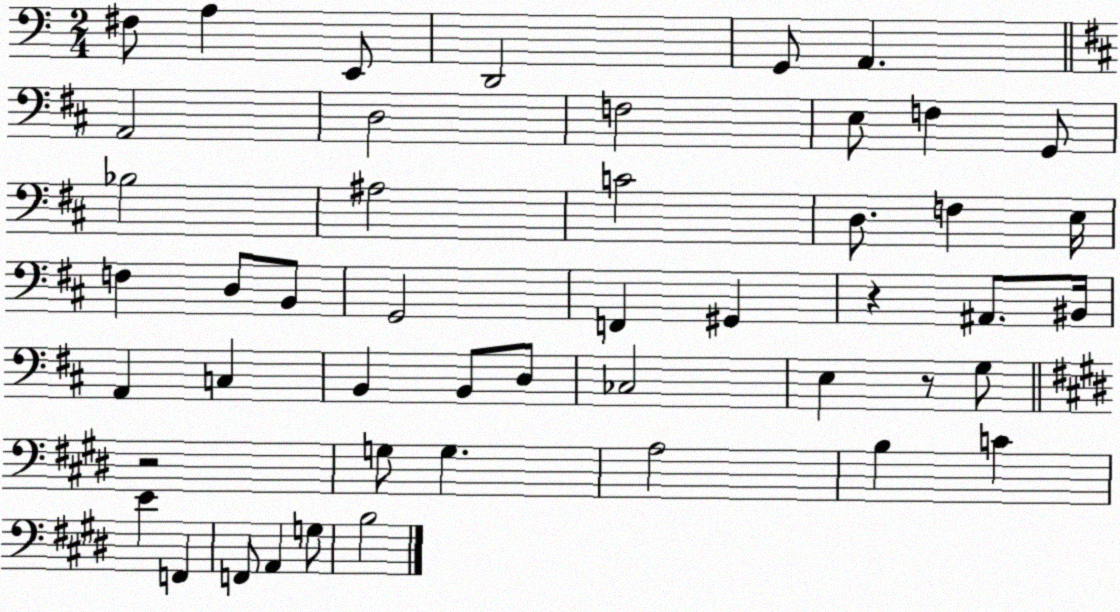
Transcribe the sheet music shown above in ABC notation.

X:1
T:
M:2/4
L:1/8
K:C clef=bass
^F, A,2 E,, | D,,4 | G,, A,,3 ||
K:D clef=bass
A,,4 | D,4 | =F,4 | E, =F,2 G,, |
_B,4 | ^A,4 | =C4 | D,3/2 =F,2 E,/2 |
=F,2 D, B,, | G,,4 | =F,,2 ^G,,2 | z2 ^A,,3/2 ^B,,/2 |
A,,2 =C,2 | B,,2 B,, D, | _C,4 | E,2 z G, ||
K:E clef=bass
z4 | =G, =G,3 | A,4 | B,2 =C2 |
E2 =F,,2 | =F,, A,,2 =G, | B,4 |]